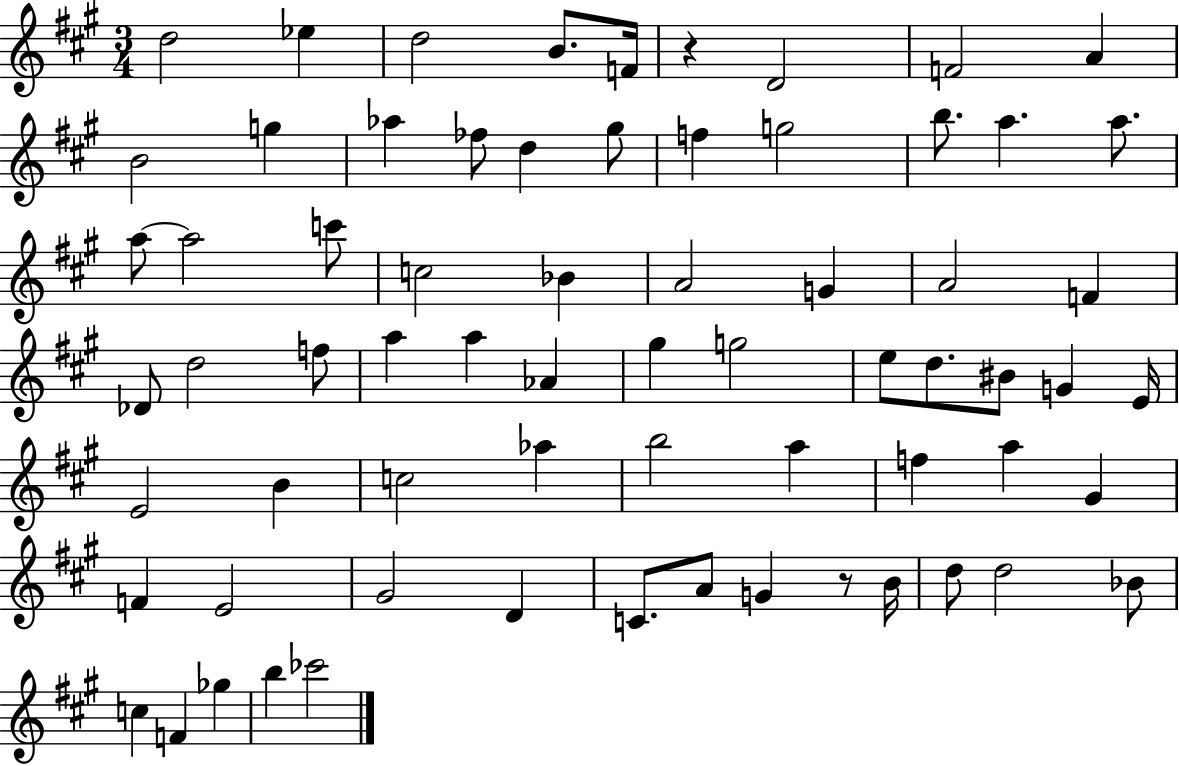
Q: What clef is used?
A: treble